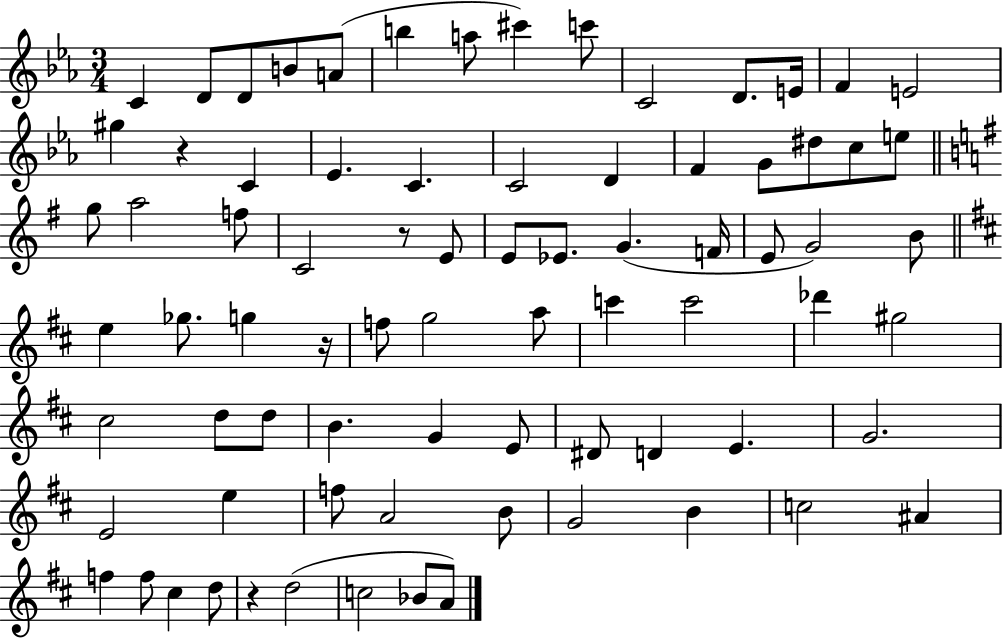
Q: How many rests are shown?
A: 4